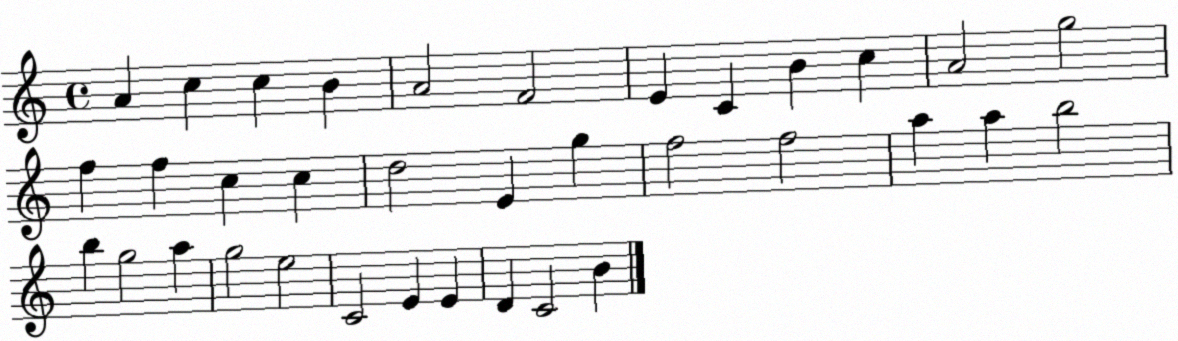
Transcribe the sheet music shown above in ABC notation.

X:1
T:
M:C
L:1/8
K:C
A2 c2 c2 B2 | A4 F4 | E2 C2 B2 c2 | A4 g4 |
f2 f2 c2 c2 | d4 E2 g2 | f4 f4 | a2 a2 b4 |
b2 g4 a2 | g4 e4 | C4 E2 E2 | D2 C4 B2 |]